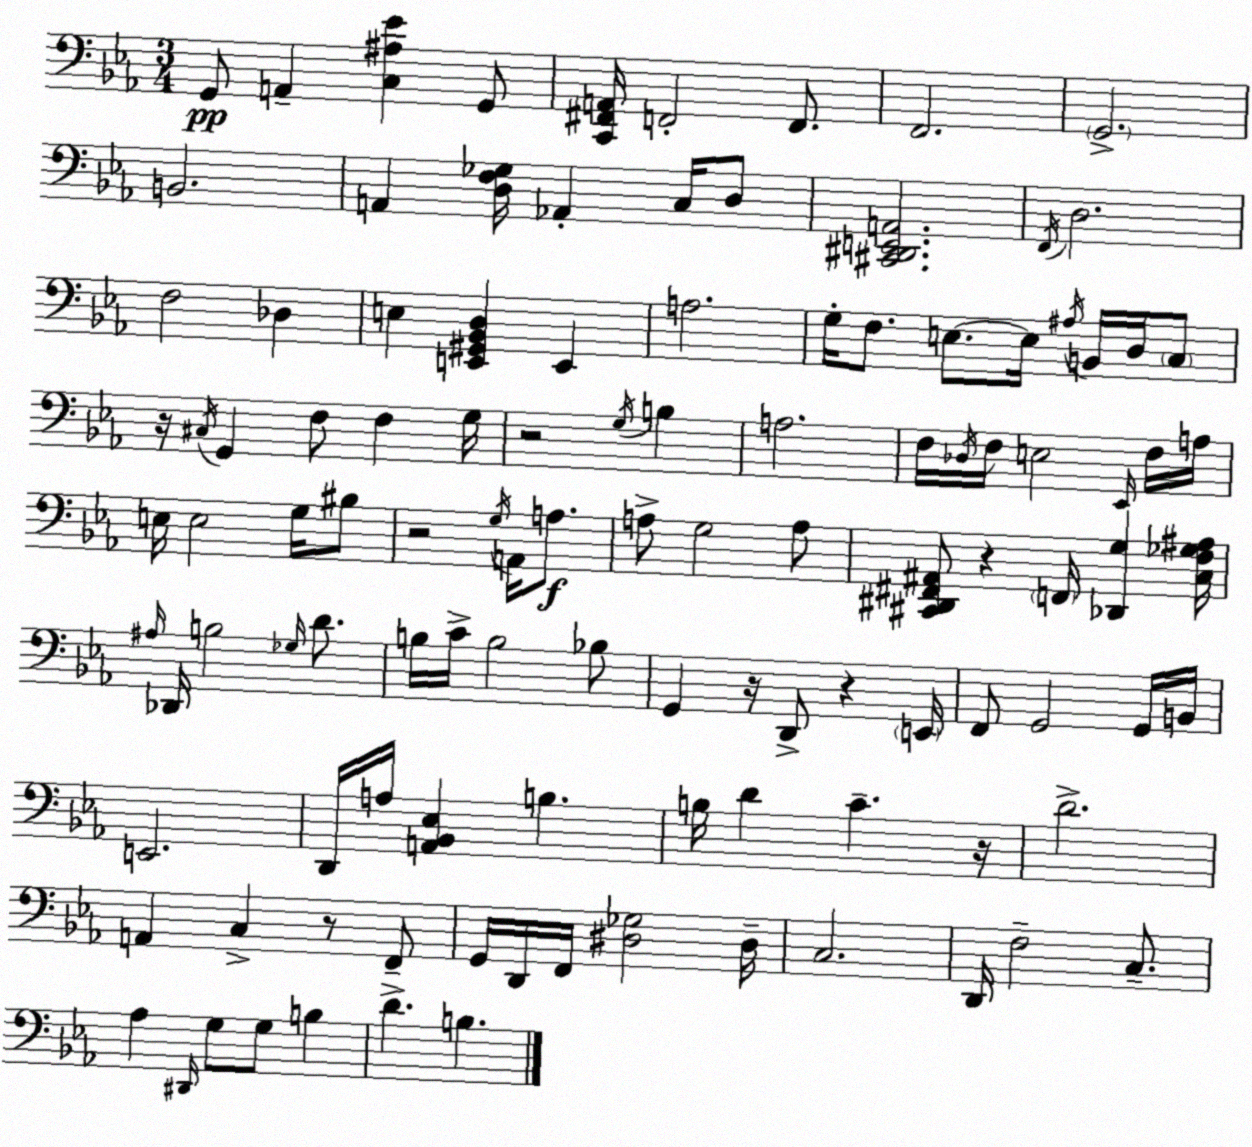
X:1
T:
M:3/4
L:1/8
K:Cm clef=bass
!pp!G,, !tenuto!=A,,2 [C,^A,E]2 G,, | [C,,^F,,=A,,]/2 .=F,,4 =F,,3/2 | F,,6 | !accent!G,,6 |
=B,,6 | =A,,2 [D,F,_G,]/2 ._A,,2 C,/2 D, | [^C,,^D,,=E,,=A,,]6 | {/F,,/2} D,6 |
F,4 _D,2 | =E,2 [=E,,^G,,B,,D,]2 =E,,2 | =A,6 | .G,/2 F,3/2 =E,3/2- =E,/2 {/^A,/2} =B,,/2 D,/2 C, |
z/2 {/^C,/2} G,,2 F, F,2 G,/2 | z4 {/G,/2} =B,2 | =A,6 | F,/2 {/_D,/2} F,/2 =E,4 {_E,,/2} F,/2 =A,/2 |
=E,/2 =E,4 G,/2 ^B, | z4 {/G,/2} =A,,/2 !f!=A,3/2 | !accent!=A, G,4 =A, | [^C,,^D,,^F,,^A,,] z2 =F,,/2 [_D,,G,]2 [=C,=F,_G,^A,]/2 |
{^A,/2} _D,,/2 =B,4 {_G,/2} =D3/2 | =B,/2 !accent!C/2 =B,4 _B, | G,,2 z/2 !accent!D,, z2 =E,,/2 | F,, G,,4 G,,/2 =B,,/2 |
=E,,6 | D,,/2 =A,/2 [=A,,B,,E,]2 =B,3 | =B,/2 D2 !tenuto!C3 z/2 | !accent!D6 |
=A,,2 !accent!C,2 z !tenuto!F,, | G,,/2 D,,/2 F,,/2 [^D,_G,]4 !tenuto!^D,/2 | C,6 | D,,/2 !tenuto!F,4 !tenuto!C,3/2 |
A,2 {^D,,/2} G, G, =B,2 | !accent!D3 =B,3 |]